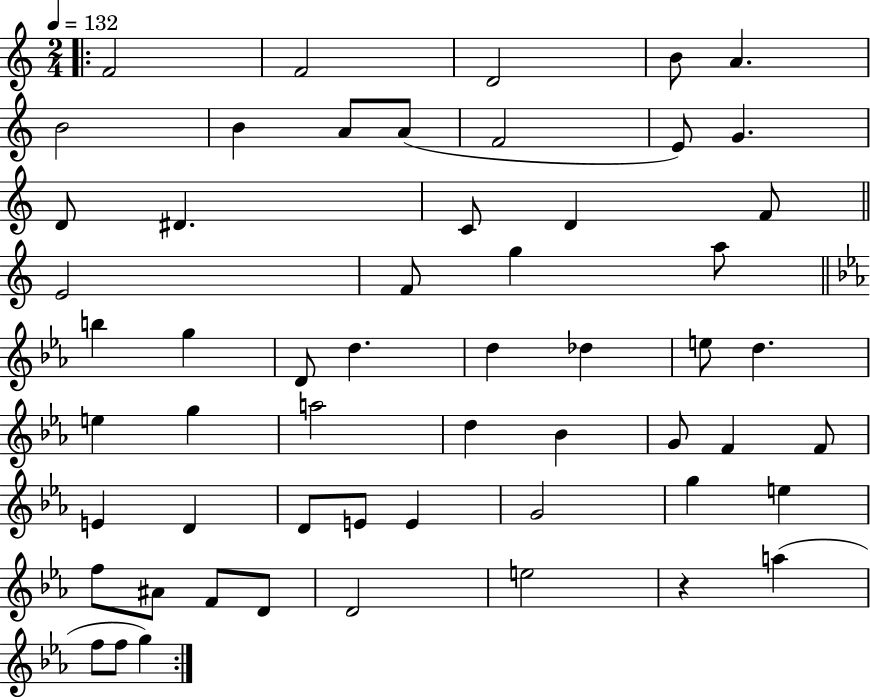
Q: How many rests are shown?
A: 1